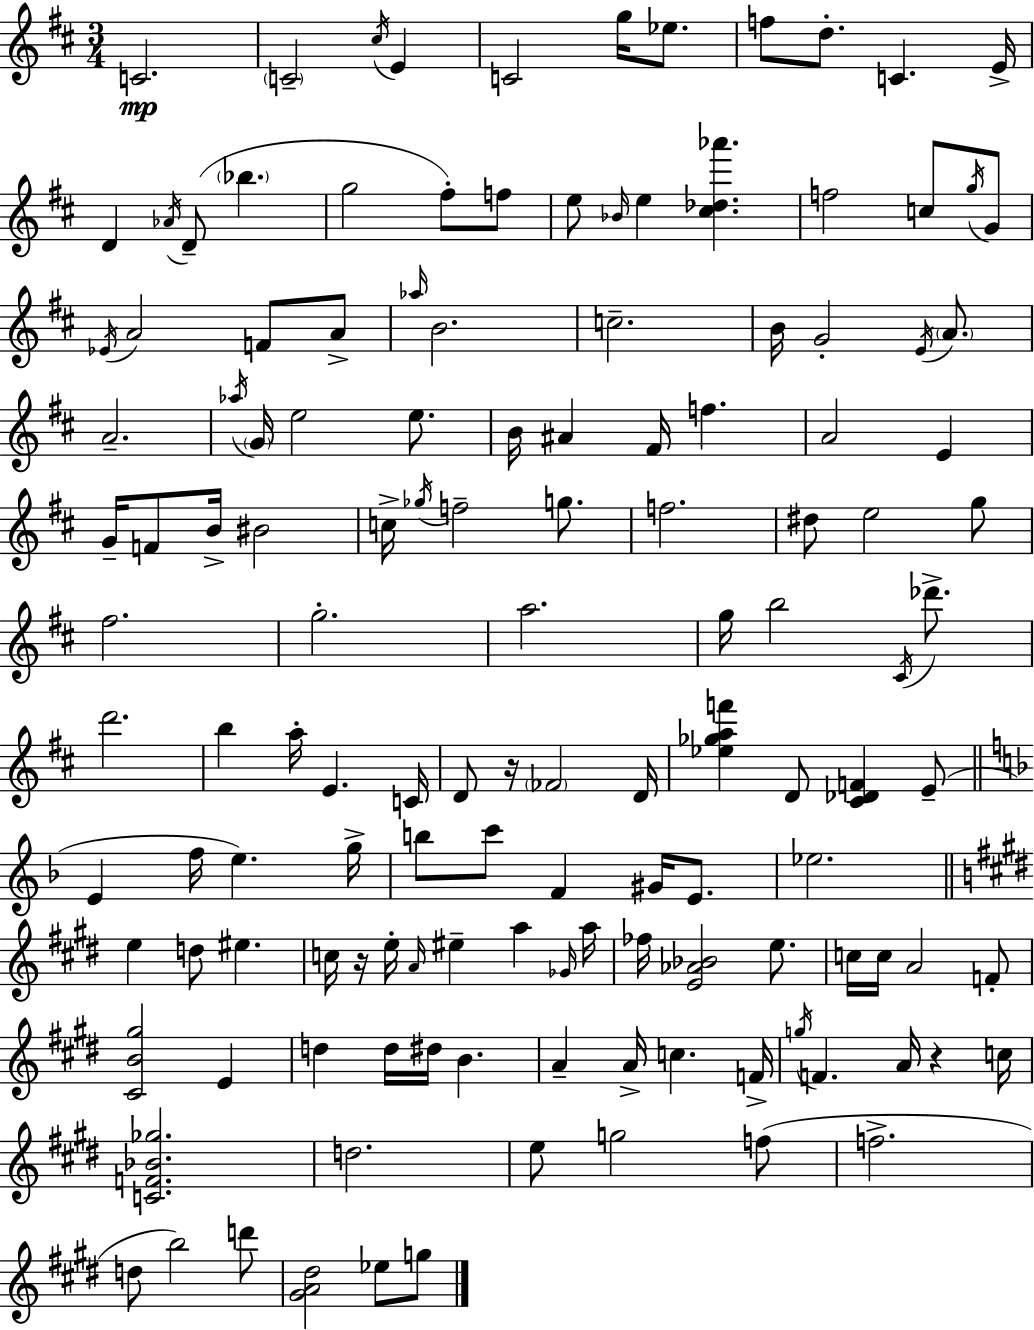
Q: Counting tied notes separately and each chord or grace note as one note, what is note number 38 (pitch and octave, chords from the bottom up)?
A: A4